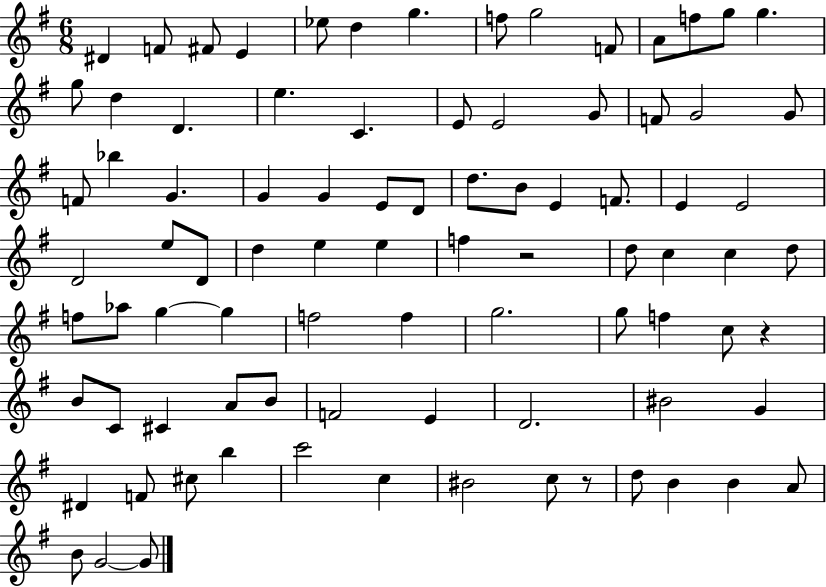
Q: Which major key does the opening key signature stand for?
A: G major